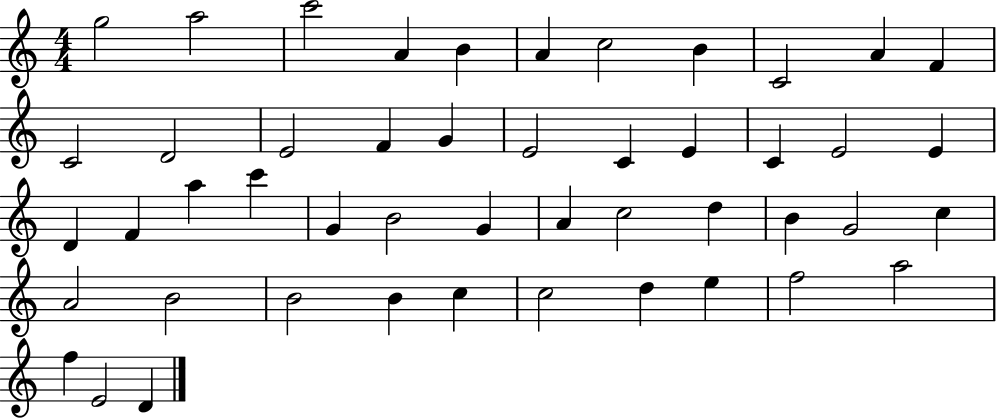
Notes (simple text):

G5/h A5/h C6/h A4/q B4/q A4/q C5/h B4/q C4/h A4/q F4/q C4/h D4/h E4/h F4/q G4/q E4/h C4/q E4/q C4/q E4/h E4/q D4/q F4/q A5/q C6/q G4/q B4/h G4/q A4/q C5/h D5/q B4/q G4/h C5/q A4/h B4/h B4/h B4/q C5/q C5/h D5/q E5/q F5/h A5/h F5/q E4/h D4/q